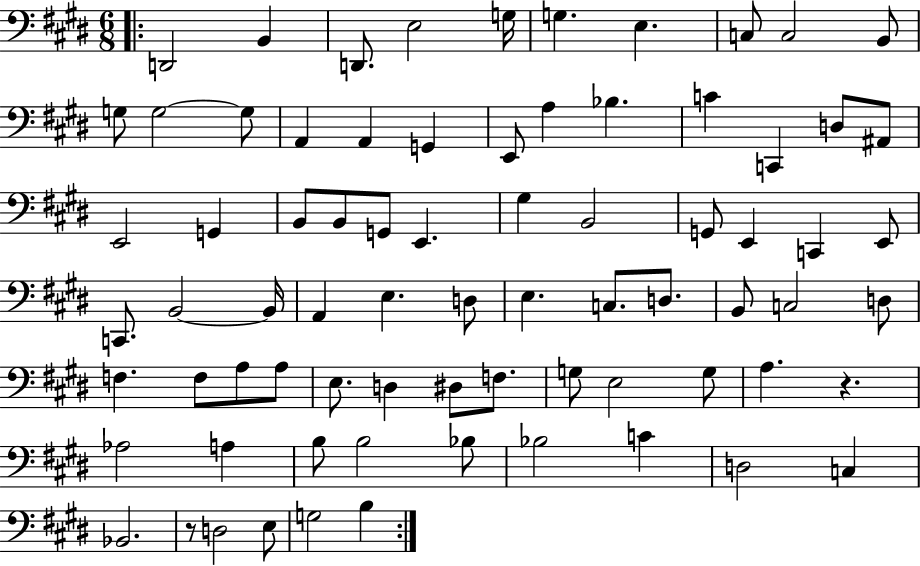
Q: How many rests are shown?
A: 2